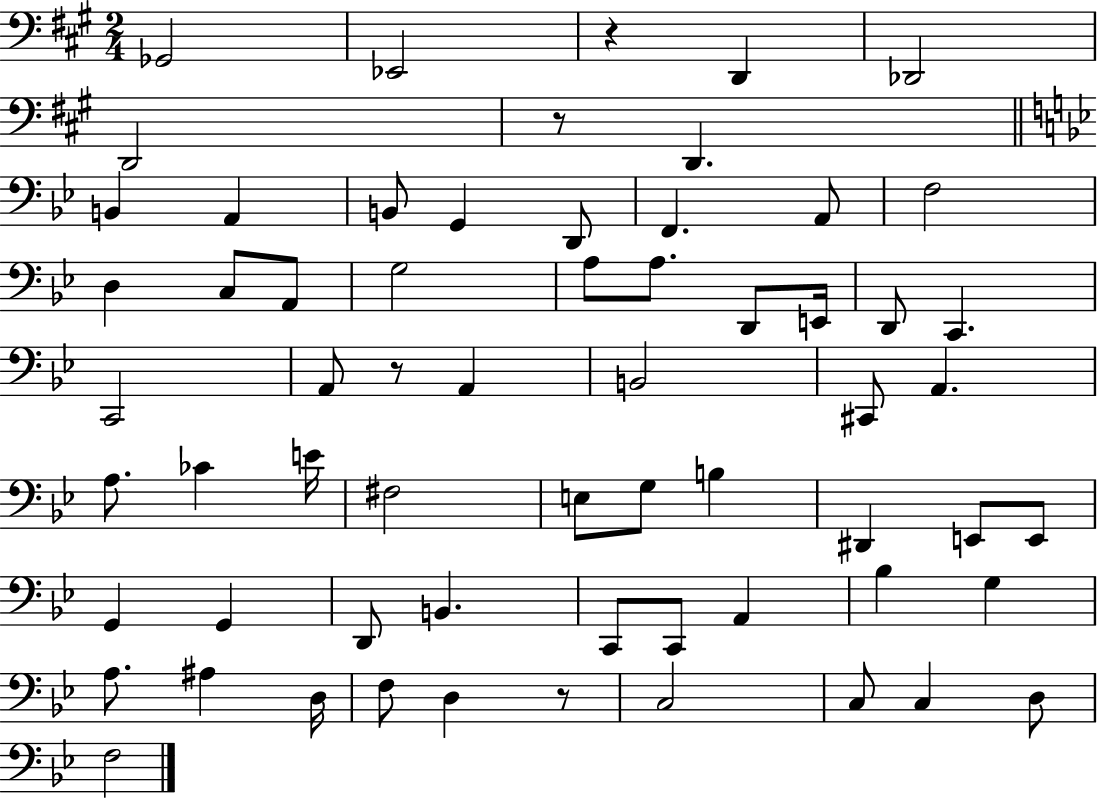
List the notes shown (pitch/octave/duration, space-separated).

Gb2/h Eb2/h R/q D2/q Db2/h D2/h R/e D2/q. B2/q A2/q B2/e G2/q D2/e F2/q. A2/e F3/h D3/q C3/e A2/e G3/h A3/e A3/e. D2/e E2/s D2/e C2/q. C2/h A2/e R/e A2/q B2/h C#2/e A2/q. A3/e. Cb4/q E4/s F#3/h E3/e G3/e B3/q D#2/q E2/e E2/e G2/q G2/q D2/e B2/q. C2/e C2/e A2/q Bb3/q G3/q A3/e. A#3/q D3/s F3/e D3/q R/e C3/h C3/e C3/q D3/e F3/h